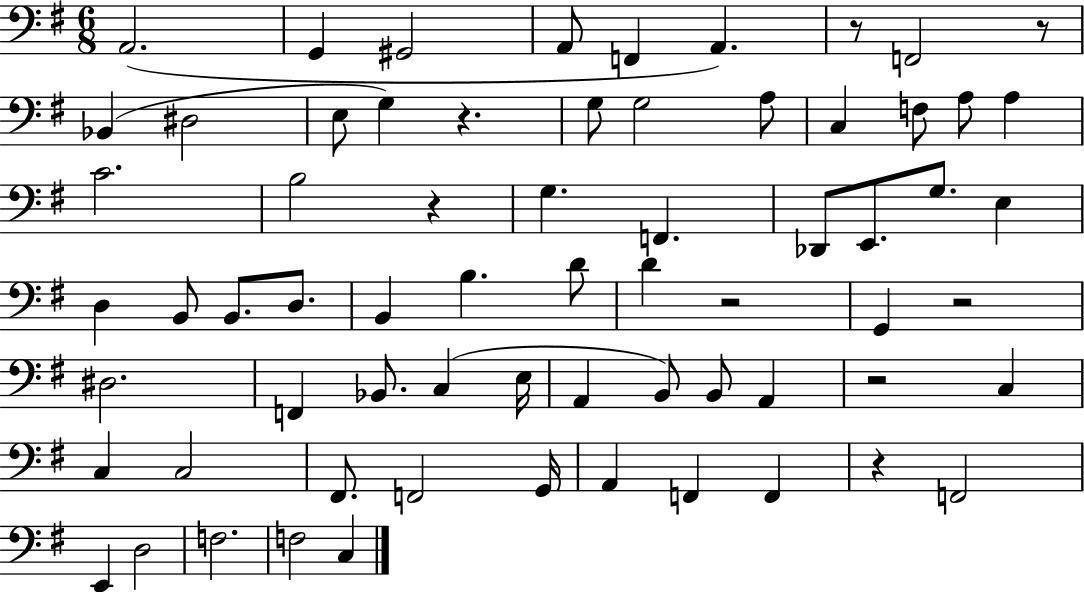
A2/h. G2/q G#2/h A2/e F2/q A2/q. R/e F2/h R/e Bb2/q D#3/h E3/e G3/q R/q. G3/e G3/h A3/e C3/q F3/e A3/e A3/q C4/h. B3/h R/q G3/q. F2/q. Db2/e E2/e. G3/e. E3/q D3/q B2/e B2/e. D3/e. B2/q B3/q. D4/e D4/q R/h G2/q R/h D#3/h. F2/q Bb2/e. C3/q E3/s A2/q B2/e B2/e A2/q R/h C3/q C3/q C3/h F#2/e. F2/h G2/s A2/q F2/q F2/q R/q F2/h E2/q D3/h F3/h. F3/h C3/q